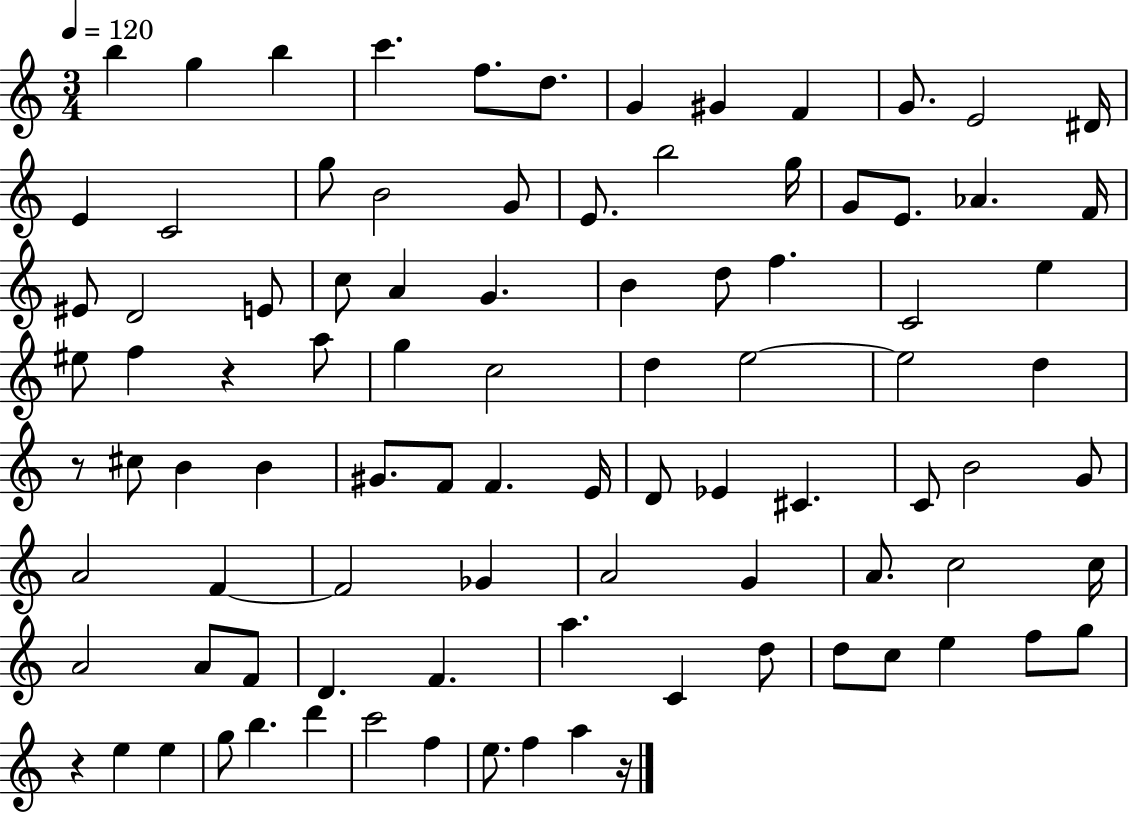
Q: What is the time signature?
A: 3/4